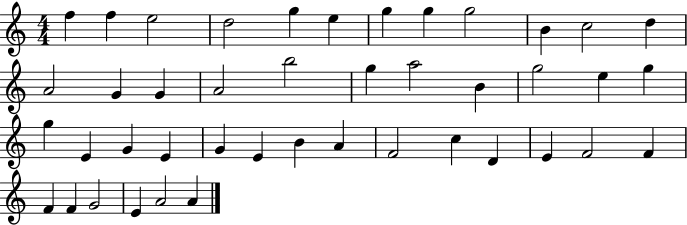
X:1
T:
M:4/4
L:1/8
K:C
f2 f2 e4 | d4 g2 e2 | g2 g2 g4 | B2 c4 d2 |
A4 G2 G2 | A4 b4 | g2 a4 B2 | g4 e2 g2 |
g2 E2 G2 E2 | G2 E2 B2 A2 | F4 c2 D2 | E2 F4 F2 |
F2 F2 G4 | E2 A4 A2 |]